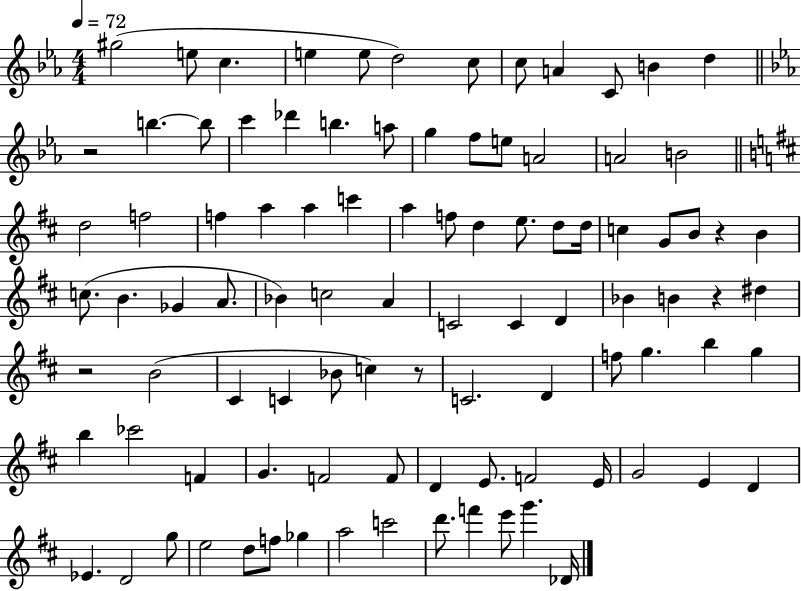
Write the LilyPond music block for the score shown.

{
  \clef treble
  \numericTimeSignature
  \time 4/4
  \key ees \major
  \tempo 4 = 72
  gis''2( e''8 c''4. | e''4 e''8 d''2) c''8 | c''8 a'4 c'8 b'4 d''4 | \bar "||" \break \key ees \major r2 b''4.~ b''8 | c'''4 des'''4 b''4. a''8 | g''4 f''8 e''8 a'2 | a'2 b'2 | \break \bar "||" \break \key b \minor d''2 f''2 | f''4 a''4 a''4 c'''4 | a''4 f''8 d''4 e''8. d''8 d''16 | c''4 g'8 b'8 r4 b'4 | \break c''8.( b'4. ges'4 a'8. | bes'4) c''2 a'4 | c'2 c'4 d'4 | bes'4 b'4 r4 dis''4 | \break r2 b'2( | cis'4 c'4 bes'8 c''4) r8 | c'2. d'4 | f''8 g''4. b''4 g''4 | \break b''4 ces'''2 f'4 | g'4. f'2 f'8 | d'4 e'8. f'2 e'16 | g'2 e'4 d'4 | \break ees'4. d'2 g''8 | e''2 d''8 f''8 ges''4 | a''2 c'''2 | d'''8. f'''4 e'''8 g'''4. des'16 | \break \bar "|."
}